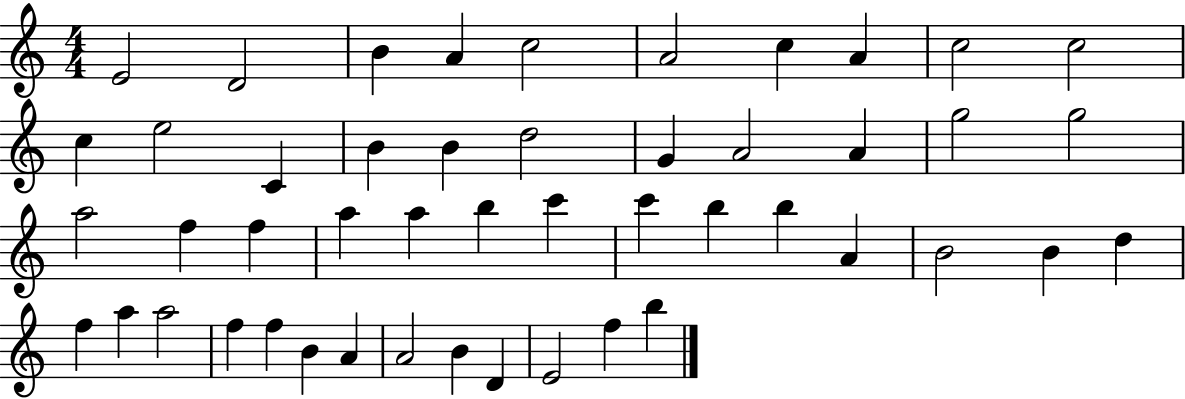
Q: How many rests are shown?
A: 0